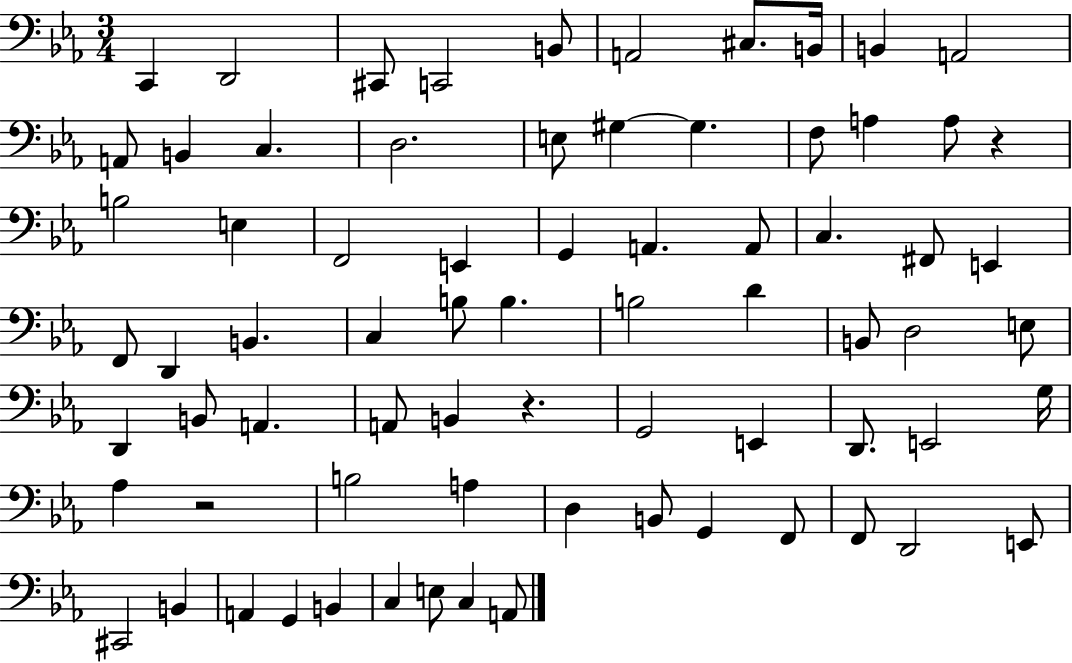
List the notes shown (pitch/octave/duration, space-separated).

C2/q D2/h C#2/e C2/h B2/e A2/h C#3/e. B2/s B2/q A2/h A2/e B2/q C3/q. D3/h. E3/e G#3/q G#3/q. F3/e A3/q A3/e R/q B3/h E3/q F2/h E2/q G2/q A2/q. A2/e C3/q. F#2/e E2/q F2/e D2/q B2/q. C3/q B3/e B3/q. B3/h D4/q B2/e D3/h E3/e D2/q B2/e A2/q. A2/e B2/q R/q. G2/h E2/q D2/e. E2/h G3/s Ab3/q R/h B3/h A3/q D3/q B2/e G2/q F2/e F2/e D2/h E2/e C#2/h B2/q A2/q G2/q B2/q C3/q E3/e C3/q A2/e